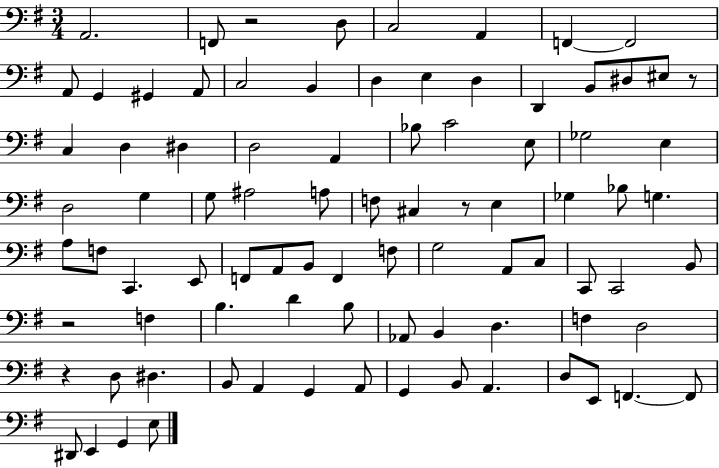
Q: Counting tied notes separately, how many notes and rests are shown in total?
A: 87